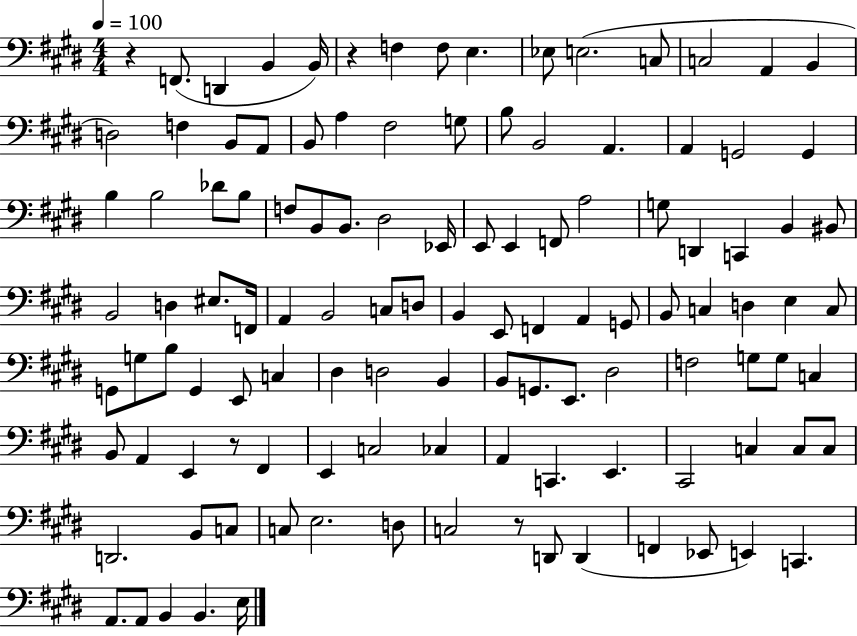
X:1
T:
M:4/4
L:1/8
Q:1/4=100
K:E clef=bass
z2 (=F,,3/2 =D,,2 B,,2 B,,/2) | z2 =F,2 =F, E,3 | _E, (=E,6 =C, | =C,4 A,,2 B,,2 |
=D,4) =F,2 B,, A,, | B,, A,2 F,4 =G, | B, B,,4 A,,3 | A,,2 =G,,4 =G,,2 |
B,2 B,4 _D B, | =F, B,, B,,3/2 D,4 _E,,/2 | E,, E,,2 =F,, A,4 | =G, =D,,2 =C,,2 B,,2 ^B,, |
B,,4 =D,2 ^E,3/2 =F,,/2 | A,,2 B,,4 =C, =D, | B,,2 E,, =F,,2 A,,2 =G,, | B,, =C,2 =D,2 E,2 =C, |
=G,, =G, B, =G,,2 E,, =C,2 | D,2 =D,4 B,,2 | B,, =G,,3/2 E,,3/2 D,4 | =F,4 =G, =G, =C,2 |
B,, A,,2 E,,2 z F,,2 | E,,2 =C,4 _C,2 | A,,2 =C,,3 E,,3 | C,,4 =C,2 =C, =C, |
=D,,6 B,, =C, | =C, E,6 =D, | =C,4 z =D,, (=D,,2 | =F,,2 _E,, =E,,2) =C,,3 |
A,,3/2 A,, B,,2 B,,3 E,/2 |]